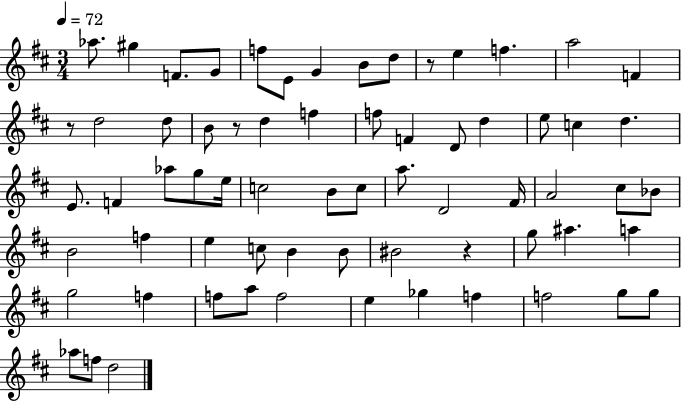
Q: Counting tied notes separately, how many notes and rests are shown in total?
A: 67